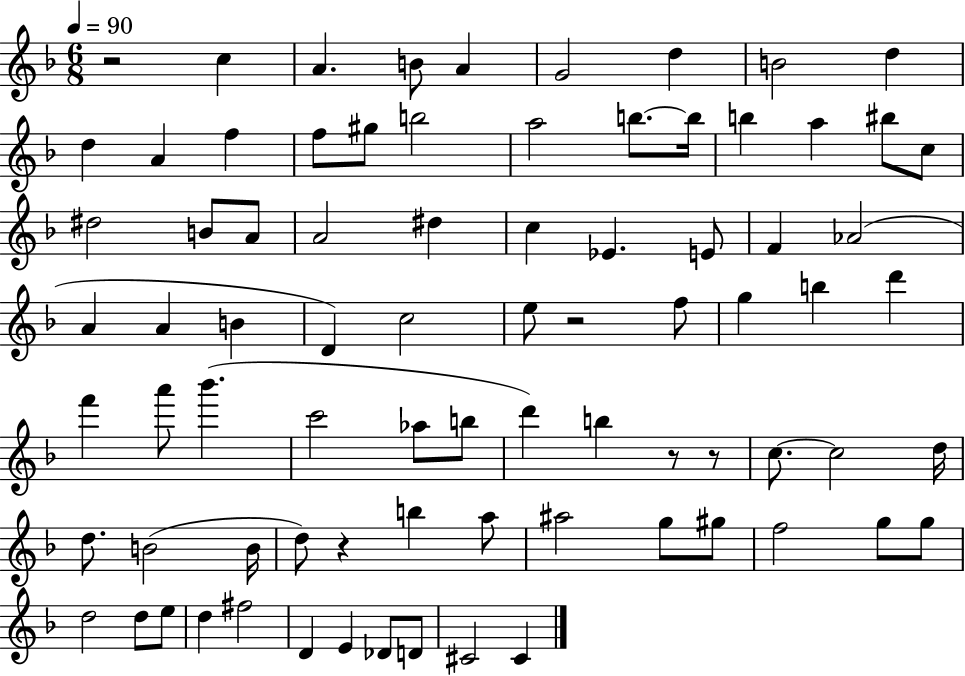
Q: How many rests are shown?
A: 5